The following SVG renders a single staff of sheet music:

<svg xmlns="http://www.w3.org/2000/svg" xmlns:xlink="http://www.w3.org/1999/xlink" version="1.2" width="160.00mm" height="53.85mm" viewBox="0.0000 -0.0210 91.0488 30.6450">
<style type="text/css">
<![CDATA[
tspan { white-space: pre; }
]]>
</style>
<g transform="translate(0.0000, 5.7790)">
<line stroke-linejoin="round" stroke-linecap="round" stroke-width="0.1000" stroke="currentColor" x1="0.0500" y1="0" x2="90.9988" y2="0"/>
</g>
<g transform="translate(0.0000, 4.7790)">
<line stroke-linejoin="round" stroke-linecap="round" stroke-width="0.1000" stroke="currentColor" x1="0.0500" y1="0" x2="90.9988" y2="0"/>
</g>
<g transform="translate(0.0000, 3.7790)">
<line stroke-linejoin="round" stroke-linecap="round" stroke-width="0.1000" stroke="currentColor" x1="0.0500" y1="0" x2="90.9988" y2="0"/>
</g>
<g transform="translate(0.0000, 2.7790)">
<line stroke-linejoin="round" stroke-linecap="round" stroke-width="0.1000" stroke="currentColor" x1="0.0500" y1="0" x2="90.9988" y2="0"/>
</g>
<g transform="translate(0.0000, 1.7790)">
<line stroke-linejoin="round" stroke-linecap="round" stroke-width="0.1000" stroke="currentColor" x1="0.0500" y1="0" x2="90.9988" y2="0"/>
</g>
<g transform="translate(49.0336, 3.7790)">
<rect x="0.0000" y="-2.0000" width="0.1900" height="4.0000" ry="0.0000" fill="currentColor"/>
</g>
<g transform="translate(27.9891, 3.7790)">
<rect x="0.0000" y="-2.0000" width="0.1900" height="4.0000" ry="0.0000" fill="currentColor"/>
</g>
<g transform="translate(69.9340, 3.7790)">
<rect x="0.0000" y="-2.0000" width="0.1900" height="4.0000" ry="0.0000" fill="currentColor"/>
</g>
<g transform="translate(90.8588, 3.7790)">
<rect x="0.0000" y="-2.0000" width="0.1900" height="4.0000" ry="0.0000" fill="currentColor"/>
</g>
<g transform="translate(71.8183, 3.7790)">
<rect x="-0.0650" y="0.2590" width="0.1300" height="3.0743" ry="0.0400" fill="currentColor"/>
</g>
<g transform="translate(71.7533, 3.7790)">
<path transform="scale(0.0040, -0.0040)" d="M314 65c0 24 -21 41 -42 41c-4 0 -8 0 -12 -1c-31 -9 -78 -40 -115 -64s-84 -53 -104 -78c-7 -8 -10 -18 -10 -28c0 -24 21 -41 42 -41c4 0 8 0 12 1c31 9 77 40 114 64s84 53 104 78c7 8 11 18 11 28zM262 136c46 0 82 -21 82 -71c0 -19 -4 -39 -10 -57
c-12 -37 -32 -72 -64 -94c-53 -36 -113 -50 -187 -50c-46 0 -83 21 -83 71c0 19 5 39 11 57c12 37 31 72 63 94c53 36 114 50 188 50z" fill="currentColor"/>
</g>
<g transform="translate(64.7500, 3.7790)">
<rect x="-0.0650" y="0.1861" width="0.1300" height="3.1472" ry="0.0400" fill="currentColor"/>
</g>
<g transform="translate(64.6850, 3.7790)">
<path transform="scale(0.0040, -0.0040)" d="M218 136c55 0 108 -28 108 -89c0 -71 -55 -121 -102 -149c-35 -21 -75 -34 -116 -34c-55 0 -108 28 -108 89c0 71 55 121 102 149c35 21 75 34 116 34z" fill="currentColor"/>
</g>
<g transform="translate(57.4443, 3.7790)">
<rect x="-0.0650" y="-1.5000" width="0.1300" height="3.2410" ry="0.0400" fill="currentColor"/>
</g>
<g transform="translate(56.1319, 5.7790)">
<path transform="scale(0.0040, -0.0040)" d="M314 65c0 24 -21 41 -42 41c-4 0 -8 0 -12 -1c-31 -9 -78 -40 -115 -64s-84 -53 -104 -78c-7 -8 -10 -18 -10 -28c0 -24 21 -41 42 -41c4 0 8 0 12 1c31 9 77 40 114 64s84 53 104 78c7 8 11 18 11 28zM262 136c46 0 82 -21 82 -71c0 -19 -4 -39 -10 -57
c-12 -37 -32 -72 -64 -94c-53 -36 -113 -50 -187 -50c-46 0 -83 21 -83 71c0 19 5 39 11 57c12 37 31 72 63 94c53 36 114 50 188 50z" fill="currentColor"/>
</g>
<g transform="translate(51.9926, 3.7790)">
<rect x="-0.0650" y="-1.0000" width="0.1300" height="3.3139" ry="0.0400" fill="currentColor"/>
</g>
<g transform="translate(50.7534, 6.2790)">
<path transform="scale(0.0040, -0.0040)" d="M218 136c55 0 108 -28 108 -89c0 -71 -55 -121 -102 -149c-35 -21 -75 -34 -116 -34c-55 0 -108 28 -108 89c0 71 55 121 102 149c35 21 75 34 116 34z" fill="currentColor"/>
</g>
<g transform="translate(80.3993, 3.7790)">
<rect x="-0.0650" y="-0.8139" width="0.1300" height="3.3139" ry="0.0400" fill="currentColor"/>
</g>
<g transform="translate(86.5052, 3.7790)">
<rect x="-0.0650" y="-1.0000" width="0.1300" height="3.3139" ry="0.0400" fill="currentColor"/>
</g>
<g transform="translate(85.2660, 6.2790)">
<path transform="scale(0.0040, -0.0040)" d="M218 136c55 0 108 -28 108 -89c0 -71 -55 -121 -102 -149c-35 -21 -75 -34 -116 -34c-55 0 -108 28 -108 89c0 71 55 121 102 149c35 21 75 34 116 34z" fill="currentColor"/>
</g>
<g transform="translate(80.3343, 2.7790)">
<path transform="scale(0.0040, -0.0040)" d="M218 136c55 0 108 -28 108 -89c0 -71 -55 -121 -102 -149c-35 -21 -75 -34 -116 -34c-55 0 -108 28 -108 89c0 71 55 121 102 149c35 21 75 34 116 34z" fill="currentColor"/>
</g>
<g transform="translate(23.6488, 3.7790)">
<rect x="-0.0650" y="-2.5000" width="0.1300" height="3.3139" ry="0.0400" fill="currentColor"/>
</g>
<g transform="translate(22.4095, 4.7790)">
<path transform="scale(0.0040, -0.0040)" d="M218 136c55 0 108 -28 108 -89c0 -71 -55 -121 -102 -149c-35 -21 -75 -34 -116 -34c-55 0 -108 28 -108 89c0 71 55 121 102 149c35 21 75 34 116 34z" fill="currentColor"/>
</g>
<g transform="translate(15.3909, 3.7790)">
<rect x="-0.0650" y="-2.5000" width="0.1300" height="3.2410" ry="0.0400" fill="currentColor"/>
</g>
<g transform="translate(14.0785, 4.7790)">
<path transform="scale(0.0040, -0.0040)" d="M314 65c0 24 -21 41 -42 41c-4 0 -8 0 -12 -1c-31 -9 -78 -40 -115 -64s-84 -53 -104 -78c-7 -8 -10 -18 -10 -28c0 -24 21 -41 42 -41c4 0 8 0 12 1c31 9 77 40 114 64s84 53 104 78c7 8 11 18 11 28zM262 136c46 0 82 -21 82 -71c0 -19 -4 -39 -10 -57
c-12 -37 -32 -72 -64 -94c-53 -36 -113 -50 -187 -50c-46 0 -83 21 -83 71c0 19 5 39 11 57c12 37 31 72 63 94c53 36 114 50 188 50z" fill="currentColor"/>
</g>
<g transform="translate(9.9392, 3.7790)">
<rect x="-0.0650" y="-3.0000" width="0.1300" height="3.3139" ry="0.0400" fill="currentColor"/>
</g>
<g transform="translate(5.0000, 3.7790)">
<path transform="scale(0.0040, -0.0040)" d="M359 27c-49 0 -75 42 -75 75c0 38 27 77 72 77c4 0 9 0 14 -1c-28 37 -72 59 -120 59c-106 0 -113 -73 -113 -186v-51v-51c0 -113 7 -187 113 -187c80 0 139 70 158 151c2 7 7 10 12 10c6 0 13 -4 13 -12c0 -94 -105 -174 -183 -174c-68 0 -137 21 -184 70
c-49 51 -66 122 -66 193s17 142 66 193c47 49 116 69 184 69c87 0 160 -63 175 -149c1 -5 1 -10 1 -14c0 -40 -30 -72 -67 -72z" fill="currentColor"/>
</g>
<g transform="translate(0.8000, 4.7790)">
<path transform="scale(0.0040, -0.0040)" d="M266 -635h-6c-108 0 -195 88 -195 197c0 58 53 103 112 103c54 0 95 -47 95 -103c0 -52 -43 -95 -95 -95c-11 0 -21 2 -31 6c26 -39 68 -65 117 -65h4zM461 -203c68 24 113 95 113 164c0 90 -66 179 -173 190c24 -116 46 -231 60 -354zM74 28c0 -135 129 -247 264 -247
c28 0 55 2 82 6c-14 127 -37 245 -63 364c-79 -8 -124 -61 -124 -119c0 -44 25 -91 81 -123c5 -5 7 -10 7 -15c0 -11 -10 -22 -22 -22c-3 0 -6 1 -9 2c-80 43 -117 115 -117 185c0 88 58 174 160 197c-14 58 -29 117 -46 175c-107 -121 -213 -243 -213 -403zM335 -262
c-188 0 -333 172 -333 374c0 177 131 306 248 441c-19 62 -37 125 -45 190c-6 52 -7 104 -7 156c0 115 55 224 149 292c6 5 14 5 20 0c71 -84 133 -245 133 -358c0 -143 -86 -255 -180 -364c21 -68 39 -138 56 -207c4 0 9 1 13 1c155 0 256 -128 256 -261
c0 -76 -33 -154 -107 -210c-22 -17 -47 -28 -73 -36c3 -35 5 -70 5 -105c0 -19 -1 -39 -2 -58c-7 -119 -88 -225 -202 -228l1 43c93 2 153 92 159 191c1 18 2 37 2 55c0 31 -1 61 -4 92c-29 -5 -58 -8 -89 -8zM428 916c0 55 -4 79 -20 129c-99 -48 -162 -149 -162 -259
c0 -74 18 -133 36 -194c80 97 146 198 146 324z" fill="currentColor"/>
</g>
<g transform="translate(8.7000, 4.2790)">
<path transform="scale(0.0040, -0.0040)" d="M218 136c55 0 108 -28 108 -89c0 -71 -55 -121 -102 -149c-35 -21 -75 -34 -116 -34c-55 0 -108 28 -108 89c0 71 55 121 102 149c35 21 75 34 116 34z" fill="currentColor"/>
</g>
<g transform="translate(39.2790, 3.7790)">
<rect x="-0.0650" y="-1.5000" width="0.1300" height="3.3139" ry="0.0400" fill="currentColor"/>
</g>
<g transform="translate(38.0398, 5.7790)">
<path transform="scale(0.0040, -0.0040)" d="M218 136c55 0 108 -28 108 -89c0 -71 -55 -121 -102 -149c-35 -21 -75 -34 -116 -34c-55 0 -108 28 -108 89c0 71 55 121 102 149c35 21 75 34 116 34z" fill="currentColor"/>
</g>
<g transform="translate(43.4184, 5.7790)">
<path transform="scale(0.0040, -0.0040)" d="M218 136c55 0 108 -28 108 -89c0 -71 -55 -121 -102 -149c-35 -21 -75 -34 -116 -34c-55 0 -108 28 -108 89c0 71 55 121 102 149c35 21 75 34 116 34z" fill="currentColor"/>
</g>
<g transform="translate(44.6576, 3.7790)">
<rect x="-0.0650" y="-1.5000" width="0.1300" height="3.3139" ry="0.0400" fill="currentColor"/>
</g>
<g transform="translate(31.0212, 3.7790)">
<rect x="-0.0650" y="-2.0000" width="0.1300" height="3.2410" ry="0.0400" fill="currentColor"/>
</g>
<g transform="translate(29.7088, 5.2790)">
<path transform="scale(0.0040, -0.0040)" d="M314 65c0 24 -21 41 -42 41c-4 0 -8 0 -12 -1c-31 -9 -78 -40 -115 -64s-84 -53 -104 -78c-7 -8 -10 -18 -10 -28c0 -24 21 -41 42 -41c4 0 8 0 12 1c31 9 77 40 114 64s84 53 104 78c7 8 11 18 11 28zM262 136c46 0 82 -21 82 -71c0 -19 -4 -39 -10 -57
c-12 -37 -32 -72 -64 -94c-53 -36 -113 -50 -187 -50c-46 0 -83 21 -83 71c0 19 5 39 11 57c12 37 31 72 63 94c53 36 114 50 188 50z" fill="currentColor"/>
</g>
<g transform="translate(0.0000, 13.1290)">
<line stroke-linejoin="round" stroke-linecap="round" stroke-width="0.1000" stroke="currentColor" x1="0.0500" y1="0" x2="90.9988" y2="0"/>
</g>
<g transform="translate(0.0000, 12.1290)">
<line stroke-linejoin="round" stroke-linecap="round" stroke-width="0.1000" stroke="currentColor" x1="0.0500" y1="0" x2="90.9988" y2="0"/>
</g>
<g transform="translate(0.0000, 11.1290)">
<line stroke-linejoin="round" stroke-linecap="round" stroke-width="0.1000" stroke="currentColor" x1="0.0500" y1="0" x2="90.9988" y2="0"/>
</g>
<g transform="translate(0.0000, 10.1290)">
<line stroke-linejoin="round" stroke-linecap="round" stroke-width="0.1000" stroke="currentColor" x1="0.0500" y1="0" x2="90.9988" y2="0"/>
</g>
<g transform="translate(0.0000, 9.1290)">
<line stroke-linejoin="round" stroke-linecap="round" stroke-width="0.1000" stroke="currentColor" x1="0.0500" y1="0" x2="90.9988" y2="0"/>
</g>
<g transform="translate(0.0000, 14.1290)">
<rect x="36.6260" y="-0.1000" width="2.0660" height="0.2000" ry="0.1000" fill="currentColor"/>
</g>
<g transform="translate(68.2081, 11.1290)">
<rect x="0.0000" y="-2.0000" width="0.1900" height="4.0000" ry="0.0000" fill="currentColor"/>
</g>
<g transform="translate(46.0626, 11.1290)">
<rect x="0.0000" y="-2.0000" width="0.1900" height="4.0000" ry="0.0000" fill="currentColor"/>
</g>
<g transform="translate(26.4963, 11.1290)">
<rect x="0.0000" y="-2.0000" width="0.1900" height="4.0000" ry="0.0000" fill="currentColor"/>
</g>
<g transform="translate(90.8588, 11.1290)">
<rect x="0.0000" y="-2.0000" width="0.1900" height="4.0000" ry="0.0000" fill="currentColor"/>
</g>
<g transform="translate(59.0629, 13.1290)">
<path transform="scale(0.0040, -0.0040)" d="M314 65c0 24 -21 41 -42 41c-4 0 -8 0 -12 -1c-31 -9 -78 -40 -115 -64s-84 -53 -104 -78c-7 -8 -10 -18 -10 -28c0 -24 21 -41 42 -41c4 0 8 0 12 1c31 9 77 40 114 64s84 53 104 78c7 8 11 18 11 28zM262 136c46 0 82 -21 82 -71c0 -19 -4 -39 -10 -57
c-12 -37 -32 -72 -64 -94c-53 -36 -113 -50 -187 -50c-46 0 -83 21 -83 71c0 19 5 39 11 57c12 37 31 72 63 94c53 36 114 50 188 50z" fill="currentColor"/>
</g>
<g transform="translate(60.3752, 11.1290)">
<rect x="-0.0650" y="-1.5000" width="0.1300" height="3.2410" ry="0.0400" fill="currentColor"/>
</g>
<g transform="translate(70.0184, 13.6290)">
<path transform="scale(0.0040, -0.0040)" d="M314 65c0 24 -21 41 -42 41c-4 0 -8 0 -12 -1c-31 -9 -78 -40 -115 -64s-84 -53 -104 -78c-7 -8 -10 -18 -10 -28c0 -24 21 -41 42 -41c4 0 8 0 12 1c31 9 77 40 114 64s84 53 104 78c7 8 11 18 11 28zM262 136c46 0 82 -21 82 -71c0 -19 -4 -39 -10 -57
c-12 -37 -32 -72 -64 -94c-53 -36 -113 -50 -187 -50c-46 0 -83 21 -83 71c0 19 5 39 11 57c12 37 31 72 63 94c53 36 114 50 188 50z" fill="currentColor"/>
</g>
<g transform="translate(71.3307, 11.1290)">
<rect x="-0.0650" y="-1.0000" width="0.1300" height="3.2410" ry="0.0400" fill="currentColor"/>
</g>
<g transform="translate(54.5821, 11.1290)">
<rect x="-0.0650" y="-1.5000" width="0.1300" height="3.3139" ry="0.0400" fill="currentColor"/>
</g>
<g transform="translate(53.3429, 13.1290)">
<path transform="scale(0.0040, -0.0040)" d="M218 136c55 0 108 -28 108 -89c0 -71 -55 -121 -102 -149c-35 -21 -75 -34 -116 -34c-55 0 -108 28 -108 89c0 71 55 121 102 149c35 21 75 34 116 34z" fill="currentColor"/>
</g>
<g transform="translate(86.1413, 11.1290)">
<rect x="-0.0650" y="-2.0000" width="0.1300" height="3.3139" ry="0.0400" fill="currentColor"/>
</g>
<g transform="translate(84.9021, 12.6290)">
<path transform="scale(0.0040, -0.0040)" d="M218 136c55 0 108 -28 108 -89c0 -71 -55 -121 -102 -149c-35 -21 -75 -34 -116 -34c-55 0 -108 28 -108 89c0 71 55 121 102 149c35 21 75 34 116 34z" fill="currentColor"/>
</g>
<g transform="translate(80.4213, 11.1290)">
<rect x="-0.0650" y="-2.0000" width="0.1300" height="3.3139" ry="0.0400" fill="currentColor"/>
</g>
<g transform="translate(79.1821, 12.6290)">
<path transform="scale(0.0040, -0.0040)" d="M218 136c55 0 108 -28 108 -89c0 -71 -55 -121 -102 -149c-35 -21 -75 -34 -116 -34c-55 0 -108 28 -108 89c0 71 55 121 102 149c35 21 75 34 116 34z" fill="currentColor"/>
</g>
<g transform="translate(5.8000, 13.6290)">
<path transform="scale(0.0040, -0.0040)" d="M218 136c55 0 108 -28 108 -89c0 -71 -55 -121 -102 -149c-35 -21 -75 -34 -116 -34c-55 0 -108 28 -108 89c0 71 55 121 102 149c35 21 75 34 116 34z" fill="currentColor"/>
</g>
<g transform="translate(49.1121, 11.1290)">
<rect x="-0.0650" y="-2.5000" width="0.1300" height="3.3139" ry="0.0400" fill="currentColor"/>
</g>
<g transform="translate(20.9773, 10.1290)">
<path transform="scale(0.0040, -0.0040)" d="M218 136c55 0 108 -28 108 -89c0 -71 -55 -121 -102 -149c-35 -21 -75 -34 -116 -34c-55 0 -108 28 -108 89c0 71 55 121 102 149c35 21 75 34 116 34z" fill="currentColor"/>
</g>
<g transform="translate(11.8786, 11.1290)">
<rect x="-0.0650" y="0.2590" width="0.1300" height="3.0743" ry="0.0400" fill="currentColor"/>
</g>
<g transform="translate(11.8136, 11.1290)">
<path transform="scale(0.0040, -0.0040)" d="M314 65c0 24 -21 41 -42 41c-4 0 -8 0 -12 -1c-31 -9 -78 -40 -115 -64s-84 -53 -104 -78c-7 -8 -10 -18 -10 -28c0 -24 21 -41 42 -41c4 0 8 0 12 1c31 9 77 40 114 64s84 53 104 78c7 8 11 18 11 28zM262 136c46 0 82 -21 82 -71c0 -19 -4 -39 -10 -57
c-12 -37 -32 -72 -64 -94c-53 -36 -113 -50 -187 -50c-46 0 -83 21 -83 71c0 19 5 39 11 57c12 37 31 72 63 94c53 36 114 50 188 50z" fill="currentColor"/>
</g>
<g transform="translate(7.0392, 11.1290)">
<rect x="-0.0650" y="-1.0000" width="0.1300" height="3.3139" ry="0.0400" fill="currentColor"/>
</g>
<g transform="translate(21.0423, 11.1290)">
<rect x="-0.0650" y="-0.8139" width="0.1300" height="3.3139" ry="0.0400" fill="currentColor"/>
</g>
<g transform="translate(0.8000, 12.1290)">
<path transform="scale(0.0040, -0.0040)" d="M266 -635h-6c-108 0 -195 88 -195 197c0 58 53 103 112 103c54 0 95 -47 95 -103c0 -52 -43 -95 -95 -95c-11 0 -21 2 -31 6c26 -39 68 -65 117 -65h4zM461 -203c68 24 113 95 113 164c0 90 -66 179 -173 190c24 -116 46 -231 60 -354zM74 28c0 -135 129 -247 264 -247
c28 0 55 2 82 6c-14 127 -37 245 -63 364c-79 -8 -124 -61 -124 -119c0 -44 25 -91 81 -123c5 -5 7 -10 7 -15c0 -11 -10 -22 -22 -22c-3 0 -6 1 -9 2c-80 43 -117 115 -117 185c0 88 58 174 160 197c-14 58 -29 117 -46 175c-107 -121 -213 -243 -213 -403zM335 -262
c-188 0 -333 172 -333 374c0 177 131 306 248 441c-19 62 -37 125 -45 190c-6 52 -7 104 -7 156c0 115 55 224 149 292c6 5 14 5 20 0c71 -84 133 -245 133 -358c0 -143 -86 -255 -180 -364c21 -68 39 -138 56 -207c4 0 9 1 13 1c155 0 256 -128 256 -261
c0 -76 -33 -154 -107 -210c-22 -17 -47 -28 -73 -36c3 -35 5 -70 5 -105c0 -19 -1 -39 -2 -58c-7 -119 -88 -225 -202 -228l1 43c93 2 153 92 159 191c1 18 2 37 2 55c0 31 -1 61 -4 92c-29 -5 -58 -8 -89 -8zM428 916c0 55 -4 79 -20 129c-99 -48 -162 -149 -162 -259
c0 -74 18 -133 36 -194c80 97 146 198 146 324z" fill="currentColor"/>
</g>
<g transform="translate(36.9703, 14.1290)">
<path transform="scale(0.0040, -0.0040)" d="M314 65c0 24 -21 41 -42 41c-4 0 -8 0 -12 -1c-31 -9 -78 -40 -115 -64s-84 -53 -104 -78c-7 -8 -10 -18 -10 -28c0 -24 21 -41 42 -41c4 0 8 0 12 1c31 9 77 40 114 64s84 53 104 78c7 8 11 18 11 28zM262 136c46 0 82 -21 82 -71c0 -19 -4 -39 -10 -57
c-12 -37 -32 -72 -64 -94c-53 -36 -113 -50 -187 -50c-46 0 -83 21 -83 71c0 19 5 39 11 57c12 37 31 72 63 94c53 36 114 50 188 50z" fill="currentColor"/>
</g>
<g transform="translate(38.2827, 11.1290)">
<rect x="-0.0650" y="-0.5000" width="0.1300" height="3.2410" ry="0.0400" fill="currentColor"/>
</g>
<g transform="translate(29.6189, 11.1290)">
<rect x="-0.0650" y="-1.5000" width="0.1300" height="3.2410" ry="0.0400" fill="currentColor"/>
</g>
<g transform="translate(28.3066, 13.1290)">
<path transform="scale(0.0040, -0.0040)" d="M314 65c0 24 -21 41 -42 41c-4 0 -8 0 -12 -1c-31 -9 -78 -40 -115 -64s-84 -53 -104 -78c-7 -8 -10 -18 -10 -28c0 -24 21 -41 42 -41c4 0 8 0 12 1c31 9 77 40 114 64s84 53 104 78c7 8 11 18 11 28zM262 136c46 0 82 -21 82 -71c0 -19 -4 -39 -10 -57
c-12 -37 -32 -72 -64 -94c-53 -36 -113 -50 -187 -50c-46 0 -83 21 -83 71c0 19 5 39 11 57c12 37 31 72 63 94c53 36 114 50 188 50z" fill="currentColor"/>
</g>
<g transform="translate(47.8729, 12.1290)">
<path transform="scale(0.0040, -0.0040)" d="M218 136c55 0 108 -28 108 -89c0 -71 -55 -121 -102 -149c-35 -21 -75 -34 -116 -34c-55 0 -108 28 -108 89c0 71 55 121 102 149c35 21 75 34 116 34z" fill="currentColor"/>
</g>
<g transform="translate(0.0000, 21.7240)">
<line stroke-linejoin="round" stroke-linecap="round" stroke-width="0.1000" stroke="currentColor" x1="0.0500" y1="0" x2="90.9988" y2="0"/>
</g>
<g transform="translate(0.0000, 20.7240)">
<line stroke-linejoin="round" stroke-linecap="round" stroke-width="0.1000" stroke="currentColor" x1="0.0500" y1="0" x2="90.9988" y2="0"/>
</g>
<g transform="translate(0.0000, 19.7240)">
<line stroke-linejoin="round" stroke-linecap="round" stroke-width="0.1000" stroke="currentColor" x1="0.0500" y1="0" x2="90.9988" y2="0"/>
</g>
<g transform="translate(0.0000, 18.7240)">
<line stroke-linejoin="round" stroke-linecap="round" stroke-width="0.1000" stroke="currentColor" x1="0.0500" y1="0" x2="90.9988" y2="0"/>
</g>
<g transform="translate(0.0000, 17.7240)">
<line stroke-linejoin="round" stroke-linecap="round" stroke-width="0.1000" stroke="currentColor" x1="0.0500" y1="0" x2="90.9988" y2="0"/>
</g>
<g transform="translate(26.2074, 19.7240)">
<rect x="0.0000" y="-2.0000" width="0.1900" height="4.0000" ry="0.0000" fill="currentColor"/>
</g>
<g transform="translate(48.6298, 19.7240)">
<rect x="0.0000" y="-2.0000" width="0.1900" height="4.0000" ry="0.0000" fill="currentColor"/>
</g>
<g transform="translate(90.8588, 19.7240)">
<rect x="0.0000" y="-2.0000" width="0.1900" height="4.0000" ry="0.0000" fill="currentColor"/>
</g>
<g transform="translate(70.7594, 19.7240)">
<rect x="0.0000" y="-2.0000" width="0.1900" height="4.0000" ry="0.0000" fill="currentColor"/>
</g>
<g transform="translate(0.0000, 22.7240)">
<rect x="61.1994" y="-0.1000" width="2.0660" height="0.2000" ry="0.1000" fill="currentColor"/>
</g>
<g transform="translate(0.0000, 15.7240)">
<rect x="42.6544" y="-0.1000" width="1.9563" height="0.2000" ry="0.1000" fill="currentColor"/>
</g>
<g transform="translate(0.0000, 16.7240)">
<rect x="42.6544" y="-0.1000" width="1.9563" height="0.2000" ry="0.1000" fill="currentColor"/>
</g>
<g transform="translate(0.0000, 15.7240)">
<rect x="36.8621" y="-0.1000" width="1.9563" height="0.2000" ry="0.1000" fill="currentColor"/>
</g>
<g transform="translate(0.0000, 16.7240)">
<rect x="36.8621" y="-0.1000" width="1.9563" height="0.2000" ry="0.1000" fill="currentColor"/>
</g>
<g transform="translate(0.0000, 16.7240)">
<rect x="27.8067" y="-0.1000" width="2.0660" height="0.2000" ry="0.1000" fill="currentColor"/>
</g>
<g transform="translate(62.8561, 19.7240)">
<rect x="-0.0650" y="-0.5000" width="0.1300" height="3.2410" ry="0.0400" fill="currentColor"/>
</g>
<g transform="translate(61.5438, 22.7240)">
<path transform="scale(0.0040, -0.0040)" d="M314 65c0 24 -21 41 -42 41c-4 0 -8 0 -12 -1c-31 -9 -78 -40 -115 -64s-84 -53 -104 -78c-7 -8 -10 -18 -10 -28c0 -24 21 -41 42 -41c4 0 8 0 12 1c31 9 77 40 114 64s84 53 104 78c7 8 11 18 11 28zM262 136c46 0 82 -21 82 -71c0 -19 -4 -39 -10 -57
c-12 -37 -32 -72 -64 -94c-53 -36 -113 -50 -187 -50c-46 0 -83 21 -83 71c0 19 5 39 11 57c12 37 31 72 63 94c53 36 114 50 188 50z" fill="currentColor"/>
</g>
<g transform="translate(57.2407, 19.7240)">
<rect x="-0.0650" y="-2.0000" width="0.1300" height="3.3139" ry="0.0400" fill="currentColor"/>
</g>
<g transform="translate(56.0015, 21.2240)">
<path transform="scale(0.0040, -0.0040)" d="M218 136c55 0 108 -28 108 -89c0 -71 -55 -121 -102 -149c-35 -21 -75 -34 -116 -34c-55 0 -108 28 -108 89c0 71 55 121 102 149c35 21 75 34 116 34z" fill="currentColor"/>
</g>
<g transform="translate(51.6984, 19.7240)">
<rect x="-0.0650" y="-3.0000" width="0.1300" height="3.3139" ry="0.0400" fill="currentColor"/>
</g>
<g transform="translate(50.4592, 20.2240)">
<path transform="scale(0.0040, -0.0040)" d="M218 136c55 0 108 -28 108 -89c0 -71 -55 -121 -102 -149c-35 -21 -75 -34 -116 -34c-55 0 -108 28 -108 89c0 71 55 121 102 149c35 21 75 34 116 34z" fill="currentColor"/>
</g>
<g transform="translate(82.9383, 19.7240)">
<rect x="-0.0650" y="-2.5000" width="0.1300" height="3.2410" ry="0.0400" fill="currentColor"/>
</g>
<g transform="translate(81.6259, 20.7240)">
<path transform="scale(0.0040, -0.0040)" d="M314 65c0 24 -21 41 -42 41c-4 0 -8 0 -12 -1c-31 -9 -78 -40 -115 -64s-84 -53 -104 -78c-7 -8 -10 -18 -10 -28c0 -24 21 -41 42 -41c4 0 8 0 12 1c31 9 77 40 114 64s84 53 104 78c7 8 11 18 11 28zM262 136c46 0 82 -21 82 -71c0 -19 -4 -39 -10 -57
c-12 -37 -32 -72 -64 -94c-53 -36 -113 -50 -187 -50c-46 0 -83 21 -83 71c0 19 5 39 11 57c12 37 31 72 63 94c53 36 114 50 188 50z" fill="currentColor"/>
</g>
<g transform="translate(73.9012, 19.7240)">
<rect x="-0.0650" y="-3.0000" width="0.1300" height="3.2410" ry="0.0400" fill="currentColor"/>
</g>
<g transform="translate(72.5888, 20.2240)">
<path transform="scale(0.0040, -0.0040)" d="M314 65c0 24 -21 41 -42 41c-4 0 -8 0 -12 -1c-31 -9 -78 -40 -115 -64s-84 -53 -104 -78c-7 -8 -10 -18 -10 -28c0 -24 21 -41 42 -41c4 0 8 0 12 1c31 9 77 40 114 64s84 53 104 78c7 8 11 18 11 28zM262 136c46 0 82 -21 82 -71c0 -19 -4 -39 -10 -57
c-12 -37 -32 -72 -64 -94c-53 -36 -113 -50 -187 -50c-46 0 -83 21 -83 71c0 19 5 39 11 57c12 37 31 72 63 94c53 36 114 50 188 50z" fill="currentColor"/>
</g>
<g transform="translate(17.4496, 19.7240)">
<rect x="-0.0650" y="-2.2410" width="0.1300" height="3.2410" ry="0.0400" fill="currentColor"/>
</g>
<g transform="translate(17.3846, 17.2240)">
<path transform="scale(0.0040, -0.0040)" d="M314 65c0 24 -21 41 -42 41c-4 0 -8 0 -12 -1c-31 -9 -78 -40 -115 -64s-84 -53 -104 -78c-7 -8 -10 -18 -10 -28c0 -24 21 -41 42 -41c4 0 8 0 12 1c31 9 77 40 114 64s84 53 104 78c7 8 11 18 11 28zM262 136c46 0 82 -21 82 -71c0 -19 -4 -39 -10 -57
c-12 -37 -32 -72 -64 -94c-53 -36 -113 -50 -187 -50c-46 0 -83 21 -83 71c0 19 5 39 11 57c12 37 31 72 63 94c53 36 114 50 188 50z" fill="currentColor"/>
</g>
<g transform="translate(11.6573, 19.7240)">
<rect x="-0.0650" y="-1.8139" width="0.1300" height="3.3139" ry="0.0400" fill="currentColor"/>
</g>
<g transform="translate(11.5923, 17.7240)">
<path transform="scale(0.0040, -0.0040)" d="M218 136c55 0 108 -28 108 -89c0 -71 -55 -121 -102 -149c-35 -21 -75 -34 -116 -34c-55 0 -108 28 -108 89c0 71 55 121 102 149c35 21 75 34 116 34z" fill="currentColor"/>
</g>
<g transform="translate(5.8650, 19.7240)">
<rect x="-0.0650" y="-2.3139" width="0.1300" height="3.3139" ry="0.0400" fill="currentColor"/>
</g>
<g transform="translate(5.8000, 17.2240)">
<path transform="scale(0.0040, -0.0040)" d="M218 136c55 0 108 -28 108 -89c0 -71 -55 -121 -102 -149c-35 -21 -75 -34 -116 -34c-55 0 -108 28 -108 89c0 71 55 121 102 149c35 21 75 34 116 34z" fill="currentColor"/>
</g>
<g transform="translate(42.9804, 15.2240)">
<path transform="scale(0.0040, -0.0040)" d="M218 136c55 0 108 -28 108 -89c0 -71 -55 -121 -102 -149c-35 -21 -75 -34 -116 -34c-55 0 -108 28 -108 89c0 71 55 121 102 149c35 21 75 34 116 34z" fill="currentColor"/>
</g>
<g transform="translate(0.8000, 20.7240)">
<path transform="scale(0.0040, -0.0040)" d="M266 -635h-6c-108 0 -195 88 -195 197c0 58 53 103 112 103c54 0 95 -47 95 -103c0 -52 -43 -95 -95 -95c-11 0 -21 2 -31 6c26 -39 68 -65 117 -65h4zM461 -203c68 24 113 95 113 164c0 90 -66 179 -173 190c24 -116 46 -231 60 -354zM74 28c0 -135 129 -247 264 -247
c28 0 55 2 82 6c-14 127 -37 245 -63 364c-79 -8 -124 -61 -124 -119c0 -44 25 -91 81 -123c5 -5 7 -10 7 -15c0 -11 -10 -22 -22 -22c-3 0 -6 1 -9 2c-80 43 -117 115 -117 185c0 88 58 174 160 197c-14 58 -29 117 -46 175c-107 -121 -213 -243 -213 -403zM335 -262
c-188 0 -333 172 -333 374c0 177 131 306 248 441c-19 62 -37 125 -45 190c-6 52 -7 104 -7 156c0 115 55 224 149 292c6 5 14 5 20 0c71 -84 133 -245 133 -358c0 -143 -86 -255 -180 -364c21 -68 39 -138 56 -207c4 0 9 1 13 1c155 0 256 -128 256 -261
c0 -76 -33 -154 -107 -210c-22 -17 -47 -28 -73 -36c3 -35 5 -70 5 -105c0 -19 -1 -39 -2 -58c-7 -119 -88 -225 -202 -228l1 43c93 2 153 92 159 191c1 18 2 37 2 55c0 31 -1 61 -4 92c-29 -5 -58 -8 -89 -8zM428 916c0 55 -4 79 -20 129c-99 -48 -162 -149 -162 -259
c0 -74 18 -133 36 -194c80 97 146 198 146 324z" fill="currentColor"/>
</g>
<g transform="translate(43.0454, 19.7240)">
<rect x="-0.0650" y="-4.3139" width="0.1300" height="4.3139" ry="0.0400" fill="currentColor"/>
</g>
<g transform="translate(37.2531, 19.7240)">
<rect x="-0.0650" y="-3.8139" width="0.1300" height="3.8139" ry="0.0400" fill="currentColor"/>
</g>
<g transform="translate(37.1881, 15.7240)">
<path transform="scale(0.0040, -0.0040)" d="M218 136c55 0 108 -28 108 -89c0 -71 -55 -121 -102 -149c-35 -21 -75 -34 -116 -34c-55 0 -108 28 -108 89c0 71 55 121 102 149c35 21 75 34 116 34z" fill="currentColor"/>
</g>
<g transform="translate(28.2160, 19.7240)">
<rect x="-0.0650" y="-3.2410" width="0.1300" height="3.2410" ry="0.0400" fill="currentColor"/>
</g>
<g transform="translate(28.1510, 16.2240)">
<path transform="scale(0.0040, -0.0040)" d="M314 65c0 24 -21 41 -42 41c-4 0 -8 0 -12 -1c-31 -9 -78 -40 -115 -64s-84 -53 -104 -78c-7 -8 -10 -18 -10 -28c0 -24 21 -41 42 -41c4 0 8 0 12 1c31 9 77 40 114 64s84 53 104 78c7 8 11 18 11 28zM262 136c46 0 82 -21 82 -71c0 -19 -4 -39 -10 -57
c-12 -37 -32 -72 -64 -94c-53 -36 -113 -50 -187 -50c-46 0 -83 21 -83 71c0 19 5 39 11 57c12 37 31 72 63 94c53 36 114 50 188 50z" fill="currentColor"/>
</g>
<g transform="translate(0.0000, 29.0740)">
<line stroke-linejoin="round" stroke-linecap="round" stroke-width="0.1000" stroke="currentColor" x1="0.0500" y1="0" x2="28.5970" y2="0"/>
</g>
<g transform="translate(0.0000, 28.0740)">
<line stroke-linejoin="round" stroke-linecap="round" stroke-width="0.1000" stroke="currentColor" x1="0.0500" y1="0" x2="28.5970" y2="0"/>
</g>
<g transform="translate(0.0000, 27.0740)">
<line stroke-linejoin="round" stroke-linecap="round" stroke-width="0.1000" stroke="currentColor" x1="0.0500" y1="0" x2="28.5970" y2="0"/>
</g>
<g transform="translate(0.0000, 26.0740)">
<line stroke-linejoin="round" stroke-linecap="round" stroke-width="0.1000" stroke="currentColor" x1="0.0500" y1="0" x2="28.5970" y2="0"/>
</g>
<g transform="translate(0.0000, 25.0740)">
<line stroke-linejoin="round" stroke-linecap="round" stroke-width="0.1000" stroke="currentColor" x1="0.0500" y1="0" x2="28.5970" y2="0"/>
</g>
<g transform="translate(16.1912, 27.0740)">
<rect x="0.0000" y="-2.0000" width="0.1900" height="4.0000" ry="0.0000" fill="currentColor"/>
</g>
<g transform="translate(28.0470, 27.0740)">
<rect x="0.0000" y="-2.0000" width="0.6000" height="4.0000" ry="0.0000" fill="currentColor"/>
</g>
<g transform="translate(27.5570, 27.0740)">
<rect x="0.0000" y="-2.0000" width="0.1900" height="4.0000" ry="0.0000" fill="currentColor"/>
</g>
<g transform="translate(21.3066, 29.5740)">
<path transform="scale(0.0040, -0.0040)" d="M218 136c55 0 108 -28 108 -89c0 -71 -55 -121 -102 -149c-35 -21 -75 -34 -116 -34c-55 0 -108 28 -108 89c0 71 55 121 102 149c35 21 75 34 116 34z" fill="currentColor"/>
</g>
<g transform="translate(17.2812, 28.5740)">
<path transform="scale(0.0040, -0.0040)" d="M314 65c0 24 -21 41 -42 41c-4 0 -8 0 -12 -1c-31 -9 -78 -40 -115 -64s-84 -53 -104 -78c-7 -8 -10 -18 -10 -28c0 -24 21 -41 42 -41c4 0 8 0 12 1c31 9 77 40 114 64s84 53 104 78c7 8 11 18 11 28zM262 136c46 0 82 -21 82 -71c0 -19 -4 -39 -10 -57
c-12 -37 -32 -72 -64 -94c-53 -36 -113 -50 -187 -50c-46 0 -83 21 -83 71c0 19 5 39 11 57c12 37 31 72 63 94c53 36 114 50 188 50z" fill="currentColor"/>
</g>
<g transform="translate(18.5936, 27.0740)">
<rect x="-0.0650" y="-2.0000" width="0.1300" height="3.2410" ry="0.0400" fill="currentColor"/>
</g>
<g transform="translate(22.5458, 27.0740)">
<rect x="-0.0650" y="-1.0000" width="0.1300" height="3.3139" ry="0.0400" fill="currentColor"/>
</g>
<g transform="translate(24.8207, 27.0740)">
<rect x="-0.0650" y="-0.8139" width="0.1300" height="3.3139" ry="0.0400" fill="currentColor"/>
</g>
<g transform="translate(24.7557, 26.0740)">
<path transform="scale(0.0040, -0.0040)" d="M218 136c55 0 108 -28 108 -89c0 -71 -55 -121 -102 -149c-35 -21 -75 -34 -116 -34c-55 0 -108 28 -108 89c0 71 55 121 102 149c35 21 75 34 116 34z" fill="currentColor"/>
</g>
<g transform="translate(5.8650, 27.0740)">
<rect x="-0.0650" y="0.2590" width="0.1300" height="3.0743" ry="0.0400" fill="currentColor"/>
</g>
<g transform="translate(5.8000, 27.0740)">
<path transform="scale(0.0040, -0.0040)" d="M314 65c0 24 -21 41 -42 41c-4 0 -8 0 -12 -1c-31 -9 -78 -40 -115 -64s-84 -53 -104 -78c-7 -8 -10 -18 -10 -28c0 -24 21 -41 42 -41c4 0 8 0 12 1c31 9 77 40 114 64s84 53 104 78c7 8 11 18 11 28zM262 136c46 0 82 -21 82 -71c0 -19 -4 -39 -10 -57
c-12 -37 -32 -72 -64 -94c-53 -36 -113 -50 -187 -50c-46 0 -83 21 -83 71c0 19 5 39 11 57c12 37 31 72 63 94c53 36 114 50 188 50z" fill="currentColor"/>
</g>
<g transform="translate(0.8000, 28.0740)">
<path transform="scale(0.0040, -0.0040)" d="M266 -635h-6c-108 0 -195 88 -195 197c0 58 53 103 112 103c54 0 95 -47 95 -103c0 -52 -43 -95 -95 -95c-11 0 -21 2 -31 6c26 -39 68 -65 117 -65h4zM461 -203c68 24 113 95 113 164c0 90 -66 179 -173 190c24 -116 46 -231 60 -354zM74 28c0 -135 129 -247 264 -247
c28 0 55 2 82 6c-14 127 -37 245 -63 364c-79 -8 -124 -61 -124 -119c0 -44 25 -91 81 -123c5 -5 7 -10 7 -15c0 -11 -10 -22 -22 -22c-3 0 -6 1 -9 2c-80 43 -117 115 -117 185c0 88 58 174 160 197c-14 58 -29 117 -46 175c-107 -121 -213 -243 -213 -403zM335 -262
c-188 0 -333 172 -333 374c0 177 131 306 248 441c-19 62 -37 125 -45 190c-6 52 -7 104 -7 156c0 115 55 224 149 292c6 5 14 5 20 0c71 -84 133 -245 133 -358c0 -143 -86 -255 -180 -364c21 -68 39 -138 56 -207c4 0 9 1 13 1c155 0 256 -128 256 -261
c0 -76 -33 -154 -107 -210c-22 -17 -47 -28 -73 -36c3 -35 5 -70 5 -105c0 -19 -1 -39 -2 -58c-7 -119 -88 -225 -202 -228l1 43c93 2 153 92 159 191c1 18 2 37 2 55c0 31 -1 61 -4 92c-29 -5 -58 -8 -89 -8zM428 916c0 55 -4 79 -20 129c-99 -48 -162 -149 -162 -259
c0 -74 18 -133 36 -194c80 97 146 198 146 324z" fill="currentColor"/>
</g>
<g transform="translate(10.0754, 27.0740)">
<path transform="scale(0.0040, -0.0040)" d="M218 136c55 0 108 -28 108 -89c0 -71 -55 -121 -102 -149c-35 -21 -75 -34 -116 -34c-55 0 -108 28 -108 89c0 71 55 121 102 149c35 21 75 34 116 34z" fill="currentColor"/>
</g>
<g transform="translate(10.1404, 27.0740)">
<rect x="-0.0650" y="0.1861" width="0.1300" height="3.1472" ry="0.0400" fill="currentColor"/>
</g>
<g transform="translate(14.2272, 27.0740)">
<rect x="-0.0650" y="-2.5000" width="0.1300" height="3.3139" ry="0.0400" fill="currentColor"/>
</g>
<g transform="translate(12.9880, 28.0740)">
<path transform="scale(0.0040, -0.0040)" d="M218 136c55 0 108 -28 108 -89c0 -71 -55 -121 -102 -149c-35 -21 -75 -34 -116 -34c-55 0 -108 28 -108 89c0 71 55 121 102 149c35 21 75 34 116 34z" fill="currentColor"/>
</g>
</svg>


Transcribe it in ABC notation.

X:1
T:
M:C
L:1/8
K:C
A2 G4 G2 | F4 E2 E2 | D2 E4 B2 | B4 d2 D2 |
D2 B4 d2 | E4 C4 | G2 E2 E4 | D4 F2 F2 |
g2 f2 g4 | b4 c'2 d'2 | A2 F2 C4 | A4 G4 |
B4 B2 G2 | F4 D2 d2 |]